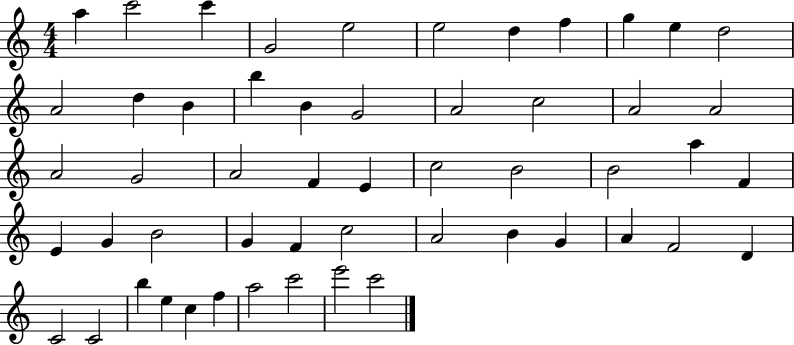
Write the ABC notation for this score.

X:1
T:
M:4/4
L:1/8
K:C
a2 c'4 c'2 | G4 e4 | e4 d2 f2 | g2 e2 d4 |
A4 d2 B2 | b2 B2 G4 | A4 c4 | A4 A4 |
A4 G4 | A4 F2 E2 | c4 B4 | B4 a2 F2 |
E2 G2 B4 | G2 F2 c4 | A4 B2 G2 | A2 F4 D2 |
C4 C4 | b2 e2 c2 f2 | a4 c'4 | e'4 c'4 |]